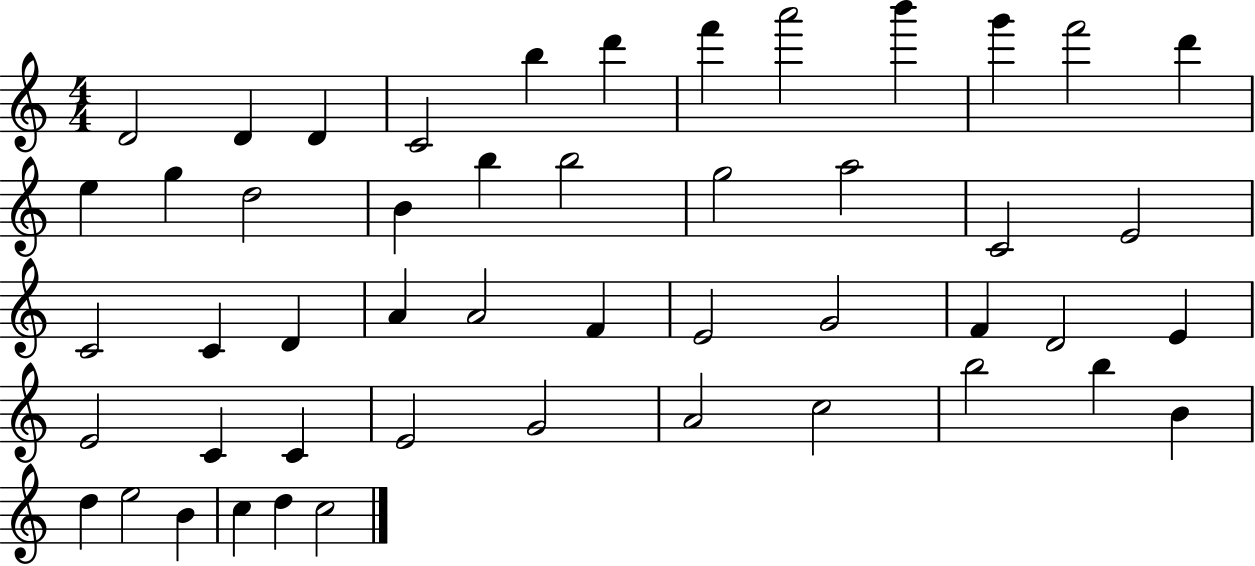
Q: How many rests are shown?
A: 0